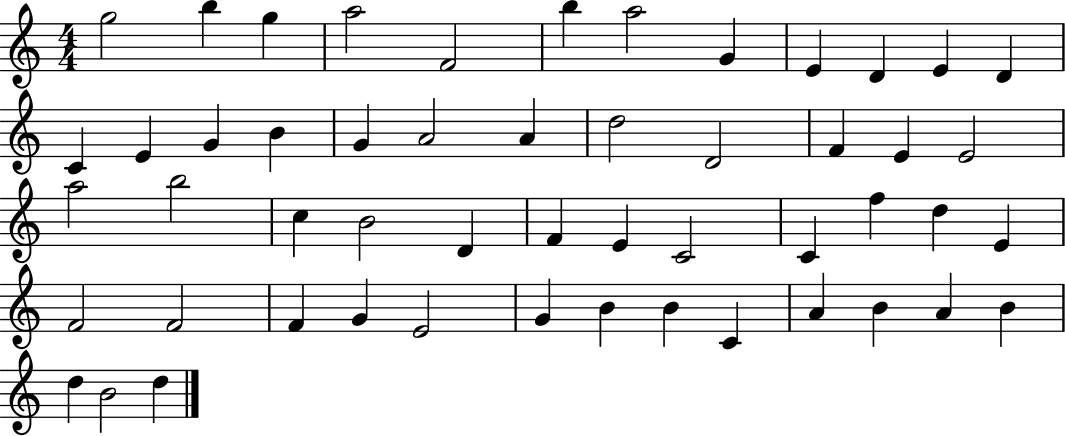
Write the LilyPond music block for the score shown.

{
  \clef treble
  \numericTimeSignature
  \time 4/4
  \key c \major
  g''2 b''4 g''4 | a''2 f'2 | b''4 a''2 g'4 | e'4 d'4 e'4 d'4 | \break c'4 e'4 g'4 b'4 | g'4 a'2 a'4 | d''2 d'2 | f'4 e'4 e'2 | \break a''2 b''2 | c''4 b'2 d'4 | f'4 e'4 c'2 | c'4 f''4 d''4 e'4 | \break f'2 f'2 | f'4 g'4 e'2 | g'4 b'4 b'4 c'4 | a'4 b'4 a'4 b'4 | \break d''4 b'2 d''4 | \bar "|."
}